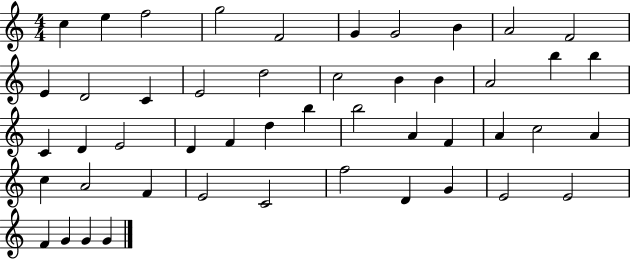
{
  \clef treble
  \numericTimeSignature
  \time 4/4
  \key c \major
  c''4 e''4 f''2 | g''2 f'2 | g'4 g'2 b'4 | a'2 f'2 | \break e'4 d'2 c'4 | e'2 d''2 | c''2 b'4 b'4 | a'2 b''4 b''4 | \break c'4 d'4 e'2 | d'4 f'4 d''4 b''4 | b''2 a'4 f'4 | a'4 c''2 a'4 | \break c''4 a'2 f'4 | e'2 c'2 | f''2 d'4 g'4 | e'2 e'2 | \break f'4 g'4 g'4 g'4 | \bar "|."
}